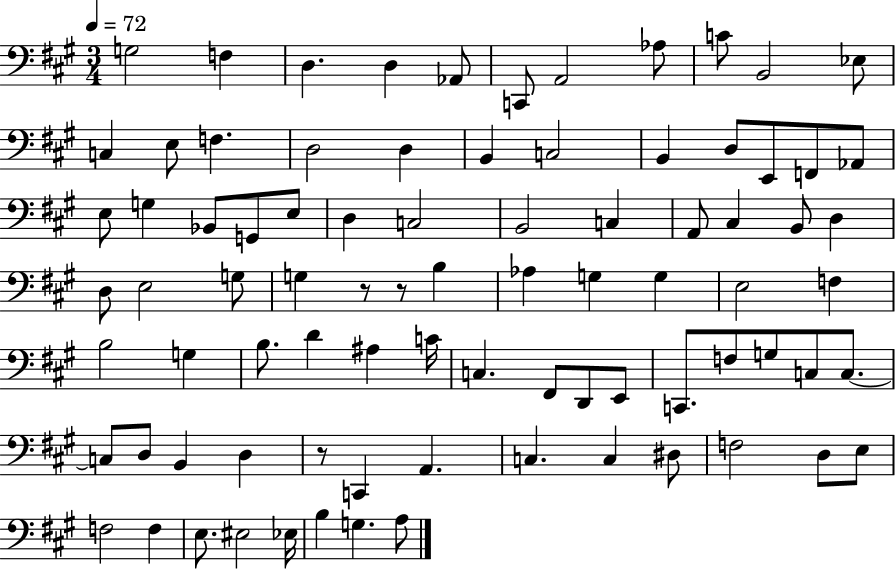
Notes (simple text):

G3/h F3/q D3/q. D3/q Ab2/e C2/e A2/h Ab3/e C4/e B2/h Eb3/e C3/q E3/e F3/q. D3/h D3/q B2/q C3/h B2/q D3/e E2/e F2/e Ab2/e E3/e G3/q Bb2/e G2/e E3/e D3/q C3/h B2/h C3/q A2/e C#3/q B2/e D3/q D3/e E3/h G3/e G3/q R/e R/e B3/q Ab3/q G3/q G3/q E3/h F3/q B3/h G3/q B3/e. D4/q A#3/q C4/s C3/q. F#2/e D2/e E2/e C2/e. F3/e G3/e C3/e C3/e. C3/e D3/e B2/q D3/q R/e C2/q A2/q. C3/q. C3/q D#3/e F3/h D3/e E3/e F3/h F3/q E3/e. E#3/h Eb3/s B3/q G3/q. A3/e